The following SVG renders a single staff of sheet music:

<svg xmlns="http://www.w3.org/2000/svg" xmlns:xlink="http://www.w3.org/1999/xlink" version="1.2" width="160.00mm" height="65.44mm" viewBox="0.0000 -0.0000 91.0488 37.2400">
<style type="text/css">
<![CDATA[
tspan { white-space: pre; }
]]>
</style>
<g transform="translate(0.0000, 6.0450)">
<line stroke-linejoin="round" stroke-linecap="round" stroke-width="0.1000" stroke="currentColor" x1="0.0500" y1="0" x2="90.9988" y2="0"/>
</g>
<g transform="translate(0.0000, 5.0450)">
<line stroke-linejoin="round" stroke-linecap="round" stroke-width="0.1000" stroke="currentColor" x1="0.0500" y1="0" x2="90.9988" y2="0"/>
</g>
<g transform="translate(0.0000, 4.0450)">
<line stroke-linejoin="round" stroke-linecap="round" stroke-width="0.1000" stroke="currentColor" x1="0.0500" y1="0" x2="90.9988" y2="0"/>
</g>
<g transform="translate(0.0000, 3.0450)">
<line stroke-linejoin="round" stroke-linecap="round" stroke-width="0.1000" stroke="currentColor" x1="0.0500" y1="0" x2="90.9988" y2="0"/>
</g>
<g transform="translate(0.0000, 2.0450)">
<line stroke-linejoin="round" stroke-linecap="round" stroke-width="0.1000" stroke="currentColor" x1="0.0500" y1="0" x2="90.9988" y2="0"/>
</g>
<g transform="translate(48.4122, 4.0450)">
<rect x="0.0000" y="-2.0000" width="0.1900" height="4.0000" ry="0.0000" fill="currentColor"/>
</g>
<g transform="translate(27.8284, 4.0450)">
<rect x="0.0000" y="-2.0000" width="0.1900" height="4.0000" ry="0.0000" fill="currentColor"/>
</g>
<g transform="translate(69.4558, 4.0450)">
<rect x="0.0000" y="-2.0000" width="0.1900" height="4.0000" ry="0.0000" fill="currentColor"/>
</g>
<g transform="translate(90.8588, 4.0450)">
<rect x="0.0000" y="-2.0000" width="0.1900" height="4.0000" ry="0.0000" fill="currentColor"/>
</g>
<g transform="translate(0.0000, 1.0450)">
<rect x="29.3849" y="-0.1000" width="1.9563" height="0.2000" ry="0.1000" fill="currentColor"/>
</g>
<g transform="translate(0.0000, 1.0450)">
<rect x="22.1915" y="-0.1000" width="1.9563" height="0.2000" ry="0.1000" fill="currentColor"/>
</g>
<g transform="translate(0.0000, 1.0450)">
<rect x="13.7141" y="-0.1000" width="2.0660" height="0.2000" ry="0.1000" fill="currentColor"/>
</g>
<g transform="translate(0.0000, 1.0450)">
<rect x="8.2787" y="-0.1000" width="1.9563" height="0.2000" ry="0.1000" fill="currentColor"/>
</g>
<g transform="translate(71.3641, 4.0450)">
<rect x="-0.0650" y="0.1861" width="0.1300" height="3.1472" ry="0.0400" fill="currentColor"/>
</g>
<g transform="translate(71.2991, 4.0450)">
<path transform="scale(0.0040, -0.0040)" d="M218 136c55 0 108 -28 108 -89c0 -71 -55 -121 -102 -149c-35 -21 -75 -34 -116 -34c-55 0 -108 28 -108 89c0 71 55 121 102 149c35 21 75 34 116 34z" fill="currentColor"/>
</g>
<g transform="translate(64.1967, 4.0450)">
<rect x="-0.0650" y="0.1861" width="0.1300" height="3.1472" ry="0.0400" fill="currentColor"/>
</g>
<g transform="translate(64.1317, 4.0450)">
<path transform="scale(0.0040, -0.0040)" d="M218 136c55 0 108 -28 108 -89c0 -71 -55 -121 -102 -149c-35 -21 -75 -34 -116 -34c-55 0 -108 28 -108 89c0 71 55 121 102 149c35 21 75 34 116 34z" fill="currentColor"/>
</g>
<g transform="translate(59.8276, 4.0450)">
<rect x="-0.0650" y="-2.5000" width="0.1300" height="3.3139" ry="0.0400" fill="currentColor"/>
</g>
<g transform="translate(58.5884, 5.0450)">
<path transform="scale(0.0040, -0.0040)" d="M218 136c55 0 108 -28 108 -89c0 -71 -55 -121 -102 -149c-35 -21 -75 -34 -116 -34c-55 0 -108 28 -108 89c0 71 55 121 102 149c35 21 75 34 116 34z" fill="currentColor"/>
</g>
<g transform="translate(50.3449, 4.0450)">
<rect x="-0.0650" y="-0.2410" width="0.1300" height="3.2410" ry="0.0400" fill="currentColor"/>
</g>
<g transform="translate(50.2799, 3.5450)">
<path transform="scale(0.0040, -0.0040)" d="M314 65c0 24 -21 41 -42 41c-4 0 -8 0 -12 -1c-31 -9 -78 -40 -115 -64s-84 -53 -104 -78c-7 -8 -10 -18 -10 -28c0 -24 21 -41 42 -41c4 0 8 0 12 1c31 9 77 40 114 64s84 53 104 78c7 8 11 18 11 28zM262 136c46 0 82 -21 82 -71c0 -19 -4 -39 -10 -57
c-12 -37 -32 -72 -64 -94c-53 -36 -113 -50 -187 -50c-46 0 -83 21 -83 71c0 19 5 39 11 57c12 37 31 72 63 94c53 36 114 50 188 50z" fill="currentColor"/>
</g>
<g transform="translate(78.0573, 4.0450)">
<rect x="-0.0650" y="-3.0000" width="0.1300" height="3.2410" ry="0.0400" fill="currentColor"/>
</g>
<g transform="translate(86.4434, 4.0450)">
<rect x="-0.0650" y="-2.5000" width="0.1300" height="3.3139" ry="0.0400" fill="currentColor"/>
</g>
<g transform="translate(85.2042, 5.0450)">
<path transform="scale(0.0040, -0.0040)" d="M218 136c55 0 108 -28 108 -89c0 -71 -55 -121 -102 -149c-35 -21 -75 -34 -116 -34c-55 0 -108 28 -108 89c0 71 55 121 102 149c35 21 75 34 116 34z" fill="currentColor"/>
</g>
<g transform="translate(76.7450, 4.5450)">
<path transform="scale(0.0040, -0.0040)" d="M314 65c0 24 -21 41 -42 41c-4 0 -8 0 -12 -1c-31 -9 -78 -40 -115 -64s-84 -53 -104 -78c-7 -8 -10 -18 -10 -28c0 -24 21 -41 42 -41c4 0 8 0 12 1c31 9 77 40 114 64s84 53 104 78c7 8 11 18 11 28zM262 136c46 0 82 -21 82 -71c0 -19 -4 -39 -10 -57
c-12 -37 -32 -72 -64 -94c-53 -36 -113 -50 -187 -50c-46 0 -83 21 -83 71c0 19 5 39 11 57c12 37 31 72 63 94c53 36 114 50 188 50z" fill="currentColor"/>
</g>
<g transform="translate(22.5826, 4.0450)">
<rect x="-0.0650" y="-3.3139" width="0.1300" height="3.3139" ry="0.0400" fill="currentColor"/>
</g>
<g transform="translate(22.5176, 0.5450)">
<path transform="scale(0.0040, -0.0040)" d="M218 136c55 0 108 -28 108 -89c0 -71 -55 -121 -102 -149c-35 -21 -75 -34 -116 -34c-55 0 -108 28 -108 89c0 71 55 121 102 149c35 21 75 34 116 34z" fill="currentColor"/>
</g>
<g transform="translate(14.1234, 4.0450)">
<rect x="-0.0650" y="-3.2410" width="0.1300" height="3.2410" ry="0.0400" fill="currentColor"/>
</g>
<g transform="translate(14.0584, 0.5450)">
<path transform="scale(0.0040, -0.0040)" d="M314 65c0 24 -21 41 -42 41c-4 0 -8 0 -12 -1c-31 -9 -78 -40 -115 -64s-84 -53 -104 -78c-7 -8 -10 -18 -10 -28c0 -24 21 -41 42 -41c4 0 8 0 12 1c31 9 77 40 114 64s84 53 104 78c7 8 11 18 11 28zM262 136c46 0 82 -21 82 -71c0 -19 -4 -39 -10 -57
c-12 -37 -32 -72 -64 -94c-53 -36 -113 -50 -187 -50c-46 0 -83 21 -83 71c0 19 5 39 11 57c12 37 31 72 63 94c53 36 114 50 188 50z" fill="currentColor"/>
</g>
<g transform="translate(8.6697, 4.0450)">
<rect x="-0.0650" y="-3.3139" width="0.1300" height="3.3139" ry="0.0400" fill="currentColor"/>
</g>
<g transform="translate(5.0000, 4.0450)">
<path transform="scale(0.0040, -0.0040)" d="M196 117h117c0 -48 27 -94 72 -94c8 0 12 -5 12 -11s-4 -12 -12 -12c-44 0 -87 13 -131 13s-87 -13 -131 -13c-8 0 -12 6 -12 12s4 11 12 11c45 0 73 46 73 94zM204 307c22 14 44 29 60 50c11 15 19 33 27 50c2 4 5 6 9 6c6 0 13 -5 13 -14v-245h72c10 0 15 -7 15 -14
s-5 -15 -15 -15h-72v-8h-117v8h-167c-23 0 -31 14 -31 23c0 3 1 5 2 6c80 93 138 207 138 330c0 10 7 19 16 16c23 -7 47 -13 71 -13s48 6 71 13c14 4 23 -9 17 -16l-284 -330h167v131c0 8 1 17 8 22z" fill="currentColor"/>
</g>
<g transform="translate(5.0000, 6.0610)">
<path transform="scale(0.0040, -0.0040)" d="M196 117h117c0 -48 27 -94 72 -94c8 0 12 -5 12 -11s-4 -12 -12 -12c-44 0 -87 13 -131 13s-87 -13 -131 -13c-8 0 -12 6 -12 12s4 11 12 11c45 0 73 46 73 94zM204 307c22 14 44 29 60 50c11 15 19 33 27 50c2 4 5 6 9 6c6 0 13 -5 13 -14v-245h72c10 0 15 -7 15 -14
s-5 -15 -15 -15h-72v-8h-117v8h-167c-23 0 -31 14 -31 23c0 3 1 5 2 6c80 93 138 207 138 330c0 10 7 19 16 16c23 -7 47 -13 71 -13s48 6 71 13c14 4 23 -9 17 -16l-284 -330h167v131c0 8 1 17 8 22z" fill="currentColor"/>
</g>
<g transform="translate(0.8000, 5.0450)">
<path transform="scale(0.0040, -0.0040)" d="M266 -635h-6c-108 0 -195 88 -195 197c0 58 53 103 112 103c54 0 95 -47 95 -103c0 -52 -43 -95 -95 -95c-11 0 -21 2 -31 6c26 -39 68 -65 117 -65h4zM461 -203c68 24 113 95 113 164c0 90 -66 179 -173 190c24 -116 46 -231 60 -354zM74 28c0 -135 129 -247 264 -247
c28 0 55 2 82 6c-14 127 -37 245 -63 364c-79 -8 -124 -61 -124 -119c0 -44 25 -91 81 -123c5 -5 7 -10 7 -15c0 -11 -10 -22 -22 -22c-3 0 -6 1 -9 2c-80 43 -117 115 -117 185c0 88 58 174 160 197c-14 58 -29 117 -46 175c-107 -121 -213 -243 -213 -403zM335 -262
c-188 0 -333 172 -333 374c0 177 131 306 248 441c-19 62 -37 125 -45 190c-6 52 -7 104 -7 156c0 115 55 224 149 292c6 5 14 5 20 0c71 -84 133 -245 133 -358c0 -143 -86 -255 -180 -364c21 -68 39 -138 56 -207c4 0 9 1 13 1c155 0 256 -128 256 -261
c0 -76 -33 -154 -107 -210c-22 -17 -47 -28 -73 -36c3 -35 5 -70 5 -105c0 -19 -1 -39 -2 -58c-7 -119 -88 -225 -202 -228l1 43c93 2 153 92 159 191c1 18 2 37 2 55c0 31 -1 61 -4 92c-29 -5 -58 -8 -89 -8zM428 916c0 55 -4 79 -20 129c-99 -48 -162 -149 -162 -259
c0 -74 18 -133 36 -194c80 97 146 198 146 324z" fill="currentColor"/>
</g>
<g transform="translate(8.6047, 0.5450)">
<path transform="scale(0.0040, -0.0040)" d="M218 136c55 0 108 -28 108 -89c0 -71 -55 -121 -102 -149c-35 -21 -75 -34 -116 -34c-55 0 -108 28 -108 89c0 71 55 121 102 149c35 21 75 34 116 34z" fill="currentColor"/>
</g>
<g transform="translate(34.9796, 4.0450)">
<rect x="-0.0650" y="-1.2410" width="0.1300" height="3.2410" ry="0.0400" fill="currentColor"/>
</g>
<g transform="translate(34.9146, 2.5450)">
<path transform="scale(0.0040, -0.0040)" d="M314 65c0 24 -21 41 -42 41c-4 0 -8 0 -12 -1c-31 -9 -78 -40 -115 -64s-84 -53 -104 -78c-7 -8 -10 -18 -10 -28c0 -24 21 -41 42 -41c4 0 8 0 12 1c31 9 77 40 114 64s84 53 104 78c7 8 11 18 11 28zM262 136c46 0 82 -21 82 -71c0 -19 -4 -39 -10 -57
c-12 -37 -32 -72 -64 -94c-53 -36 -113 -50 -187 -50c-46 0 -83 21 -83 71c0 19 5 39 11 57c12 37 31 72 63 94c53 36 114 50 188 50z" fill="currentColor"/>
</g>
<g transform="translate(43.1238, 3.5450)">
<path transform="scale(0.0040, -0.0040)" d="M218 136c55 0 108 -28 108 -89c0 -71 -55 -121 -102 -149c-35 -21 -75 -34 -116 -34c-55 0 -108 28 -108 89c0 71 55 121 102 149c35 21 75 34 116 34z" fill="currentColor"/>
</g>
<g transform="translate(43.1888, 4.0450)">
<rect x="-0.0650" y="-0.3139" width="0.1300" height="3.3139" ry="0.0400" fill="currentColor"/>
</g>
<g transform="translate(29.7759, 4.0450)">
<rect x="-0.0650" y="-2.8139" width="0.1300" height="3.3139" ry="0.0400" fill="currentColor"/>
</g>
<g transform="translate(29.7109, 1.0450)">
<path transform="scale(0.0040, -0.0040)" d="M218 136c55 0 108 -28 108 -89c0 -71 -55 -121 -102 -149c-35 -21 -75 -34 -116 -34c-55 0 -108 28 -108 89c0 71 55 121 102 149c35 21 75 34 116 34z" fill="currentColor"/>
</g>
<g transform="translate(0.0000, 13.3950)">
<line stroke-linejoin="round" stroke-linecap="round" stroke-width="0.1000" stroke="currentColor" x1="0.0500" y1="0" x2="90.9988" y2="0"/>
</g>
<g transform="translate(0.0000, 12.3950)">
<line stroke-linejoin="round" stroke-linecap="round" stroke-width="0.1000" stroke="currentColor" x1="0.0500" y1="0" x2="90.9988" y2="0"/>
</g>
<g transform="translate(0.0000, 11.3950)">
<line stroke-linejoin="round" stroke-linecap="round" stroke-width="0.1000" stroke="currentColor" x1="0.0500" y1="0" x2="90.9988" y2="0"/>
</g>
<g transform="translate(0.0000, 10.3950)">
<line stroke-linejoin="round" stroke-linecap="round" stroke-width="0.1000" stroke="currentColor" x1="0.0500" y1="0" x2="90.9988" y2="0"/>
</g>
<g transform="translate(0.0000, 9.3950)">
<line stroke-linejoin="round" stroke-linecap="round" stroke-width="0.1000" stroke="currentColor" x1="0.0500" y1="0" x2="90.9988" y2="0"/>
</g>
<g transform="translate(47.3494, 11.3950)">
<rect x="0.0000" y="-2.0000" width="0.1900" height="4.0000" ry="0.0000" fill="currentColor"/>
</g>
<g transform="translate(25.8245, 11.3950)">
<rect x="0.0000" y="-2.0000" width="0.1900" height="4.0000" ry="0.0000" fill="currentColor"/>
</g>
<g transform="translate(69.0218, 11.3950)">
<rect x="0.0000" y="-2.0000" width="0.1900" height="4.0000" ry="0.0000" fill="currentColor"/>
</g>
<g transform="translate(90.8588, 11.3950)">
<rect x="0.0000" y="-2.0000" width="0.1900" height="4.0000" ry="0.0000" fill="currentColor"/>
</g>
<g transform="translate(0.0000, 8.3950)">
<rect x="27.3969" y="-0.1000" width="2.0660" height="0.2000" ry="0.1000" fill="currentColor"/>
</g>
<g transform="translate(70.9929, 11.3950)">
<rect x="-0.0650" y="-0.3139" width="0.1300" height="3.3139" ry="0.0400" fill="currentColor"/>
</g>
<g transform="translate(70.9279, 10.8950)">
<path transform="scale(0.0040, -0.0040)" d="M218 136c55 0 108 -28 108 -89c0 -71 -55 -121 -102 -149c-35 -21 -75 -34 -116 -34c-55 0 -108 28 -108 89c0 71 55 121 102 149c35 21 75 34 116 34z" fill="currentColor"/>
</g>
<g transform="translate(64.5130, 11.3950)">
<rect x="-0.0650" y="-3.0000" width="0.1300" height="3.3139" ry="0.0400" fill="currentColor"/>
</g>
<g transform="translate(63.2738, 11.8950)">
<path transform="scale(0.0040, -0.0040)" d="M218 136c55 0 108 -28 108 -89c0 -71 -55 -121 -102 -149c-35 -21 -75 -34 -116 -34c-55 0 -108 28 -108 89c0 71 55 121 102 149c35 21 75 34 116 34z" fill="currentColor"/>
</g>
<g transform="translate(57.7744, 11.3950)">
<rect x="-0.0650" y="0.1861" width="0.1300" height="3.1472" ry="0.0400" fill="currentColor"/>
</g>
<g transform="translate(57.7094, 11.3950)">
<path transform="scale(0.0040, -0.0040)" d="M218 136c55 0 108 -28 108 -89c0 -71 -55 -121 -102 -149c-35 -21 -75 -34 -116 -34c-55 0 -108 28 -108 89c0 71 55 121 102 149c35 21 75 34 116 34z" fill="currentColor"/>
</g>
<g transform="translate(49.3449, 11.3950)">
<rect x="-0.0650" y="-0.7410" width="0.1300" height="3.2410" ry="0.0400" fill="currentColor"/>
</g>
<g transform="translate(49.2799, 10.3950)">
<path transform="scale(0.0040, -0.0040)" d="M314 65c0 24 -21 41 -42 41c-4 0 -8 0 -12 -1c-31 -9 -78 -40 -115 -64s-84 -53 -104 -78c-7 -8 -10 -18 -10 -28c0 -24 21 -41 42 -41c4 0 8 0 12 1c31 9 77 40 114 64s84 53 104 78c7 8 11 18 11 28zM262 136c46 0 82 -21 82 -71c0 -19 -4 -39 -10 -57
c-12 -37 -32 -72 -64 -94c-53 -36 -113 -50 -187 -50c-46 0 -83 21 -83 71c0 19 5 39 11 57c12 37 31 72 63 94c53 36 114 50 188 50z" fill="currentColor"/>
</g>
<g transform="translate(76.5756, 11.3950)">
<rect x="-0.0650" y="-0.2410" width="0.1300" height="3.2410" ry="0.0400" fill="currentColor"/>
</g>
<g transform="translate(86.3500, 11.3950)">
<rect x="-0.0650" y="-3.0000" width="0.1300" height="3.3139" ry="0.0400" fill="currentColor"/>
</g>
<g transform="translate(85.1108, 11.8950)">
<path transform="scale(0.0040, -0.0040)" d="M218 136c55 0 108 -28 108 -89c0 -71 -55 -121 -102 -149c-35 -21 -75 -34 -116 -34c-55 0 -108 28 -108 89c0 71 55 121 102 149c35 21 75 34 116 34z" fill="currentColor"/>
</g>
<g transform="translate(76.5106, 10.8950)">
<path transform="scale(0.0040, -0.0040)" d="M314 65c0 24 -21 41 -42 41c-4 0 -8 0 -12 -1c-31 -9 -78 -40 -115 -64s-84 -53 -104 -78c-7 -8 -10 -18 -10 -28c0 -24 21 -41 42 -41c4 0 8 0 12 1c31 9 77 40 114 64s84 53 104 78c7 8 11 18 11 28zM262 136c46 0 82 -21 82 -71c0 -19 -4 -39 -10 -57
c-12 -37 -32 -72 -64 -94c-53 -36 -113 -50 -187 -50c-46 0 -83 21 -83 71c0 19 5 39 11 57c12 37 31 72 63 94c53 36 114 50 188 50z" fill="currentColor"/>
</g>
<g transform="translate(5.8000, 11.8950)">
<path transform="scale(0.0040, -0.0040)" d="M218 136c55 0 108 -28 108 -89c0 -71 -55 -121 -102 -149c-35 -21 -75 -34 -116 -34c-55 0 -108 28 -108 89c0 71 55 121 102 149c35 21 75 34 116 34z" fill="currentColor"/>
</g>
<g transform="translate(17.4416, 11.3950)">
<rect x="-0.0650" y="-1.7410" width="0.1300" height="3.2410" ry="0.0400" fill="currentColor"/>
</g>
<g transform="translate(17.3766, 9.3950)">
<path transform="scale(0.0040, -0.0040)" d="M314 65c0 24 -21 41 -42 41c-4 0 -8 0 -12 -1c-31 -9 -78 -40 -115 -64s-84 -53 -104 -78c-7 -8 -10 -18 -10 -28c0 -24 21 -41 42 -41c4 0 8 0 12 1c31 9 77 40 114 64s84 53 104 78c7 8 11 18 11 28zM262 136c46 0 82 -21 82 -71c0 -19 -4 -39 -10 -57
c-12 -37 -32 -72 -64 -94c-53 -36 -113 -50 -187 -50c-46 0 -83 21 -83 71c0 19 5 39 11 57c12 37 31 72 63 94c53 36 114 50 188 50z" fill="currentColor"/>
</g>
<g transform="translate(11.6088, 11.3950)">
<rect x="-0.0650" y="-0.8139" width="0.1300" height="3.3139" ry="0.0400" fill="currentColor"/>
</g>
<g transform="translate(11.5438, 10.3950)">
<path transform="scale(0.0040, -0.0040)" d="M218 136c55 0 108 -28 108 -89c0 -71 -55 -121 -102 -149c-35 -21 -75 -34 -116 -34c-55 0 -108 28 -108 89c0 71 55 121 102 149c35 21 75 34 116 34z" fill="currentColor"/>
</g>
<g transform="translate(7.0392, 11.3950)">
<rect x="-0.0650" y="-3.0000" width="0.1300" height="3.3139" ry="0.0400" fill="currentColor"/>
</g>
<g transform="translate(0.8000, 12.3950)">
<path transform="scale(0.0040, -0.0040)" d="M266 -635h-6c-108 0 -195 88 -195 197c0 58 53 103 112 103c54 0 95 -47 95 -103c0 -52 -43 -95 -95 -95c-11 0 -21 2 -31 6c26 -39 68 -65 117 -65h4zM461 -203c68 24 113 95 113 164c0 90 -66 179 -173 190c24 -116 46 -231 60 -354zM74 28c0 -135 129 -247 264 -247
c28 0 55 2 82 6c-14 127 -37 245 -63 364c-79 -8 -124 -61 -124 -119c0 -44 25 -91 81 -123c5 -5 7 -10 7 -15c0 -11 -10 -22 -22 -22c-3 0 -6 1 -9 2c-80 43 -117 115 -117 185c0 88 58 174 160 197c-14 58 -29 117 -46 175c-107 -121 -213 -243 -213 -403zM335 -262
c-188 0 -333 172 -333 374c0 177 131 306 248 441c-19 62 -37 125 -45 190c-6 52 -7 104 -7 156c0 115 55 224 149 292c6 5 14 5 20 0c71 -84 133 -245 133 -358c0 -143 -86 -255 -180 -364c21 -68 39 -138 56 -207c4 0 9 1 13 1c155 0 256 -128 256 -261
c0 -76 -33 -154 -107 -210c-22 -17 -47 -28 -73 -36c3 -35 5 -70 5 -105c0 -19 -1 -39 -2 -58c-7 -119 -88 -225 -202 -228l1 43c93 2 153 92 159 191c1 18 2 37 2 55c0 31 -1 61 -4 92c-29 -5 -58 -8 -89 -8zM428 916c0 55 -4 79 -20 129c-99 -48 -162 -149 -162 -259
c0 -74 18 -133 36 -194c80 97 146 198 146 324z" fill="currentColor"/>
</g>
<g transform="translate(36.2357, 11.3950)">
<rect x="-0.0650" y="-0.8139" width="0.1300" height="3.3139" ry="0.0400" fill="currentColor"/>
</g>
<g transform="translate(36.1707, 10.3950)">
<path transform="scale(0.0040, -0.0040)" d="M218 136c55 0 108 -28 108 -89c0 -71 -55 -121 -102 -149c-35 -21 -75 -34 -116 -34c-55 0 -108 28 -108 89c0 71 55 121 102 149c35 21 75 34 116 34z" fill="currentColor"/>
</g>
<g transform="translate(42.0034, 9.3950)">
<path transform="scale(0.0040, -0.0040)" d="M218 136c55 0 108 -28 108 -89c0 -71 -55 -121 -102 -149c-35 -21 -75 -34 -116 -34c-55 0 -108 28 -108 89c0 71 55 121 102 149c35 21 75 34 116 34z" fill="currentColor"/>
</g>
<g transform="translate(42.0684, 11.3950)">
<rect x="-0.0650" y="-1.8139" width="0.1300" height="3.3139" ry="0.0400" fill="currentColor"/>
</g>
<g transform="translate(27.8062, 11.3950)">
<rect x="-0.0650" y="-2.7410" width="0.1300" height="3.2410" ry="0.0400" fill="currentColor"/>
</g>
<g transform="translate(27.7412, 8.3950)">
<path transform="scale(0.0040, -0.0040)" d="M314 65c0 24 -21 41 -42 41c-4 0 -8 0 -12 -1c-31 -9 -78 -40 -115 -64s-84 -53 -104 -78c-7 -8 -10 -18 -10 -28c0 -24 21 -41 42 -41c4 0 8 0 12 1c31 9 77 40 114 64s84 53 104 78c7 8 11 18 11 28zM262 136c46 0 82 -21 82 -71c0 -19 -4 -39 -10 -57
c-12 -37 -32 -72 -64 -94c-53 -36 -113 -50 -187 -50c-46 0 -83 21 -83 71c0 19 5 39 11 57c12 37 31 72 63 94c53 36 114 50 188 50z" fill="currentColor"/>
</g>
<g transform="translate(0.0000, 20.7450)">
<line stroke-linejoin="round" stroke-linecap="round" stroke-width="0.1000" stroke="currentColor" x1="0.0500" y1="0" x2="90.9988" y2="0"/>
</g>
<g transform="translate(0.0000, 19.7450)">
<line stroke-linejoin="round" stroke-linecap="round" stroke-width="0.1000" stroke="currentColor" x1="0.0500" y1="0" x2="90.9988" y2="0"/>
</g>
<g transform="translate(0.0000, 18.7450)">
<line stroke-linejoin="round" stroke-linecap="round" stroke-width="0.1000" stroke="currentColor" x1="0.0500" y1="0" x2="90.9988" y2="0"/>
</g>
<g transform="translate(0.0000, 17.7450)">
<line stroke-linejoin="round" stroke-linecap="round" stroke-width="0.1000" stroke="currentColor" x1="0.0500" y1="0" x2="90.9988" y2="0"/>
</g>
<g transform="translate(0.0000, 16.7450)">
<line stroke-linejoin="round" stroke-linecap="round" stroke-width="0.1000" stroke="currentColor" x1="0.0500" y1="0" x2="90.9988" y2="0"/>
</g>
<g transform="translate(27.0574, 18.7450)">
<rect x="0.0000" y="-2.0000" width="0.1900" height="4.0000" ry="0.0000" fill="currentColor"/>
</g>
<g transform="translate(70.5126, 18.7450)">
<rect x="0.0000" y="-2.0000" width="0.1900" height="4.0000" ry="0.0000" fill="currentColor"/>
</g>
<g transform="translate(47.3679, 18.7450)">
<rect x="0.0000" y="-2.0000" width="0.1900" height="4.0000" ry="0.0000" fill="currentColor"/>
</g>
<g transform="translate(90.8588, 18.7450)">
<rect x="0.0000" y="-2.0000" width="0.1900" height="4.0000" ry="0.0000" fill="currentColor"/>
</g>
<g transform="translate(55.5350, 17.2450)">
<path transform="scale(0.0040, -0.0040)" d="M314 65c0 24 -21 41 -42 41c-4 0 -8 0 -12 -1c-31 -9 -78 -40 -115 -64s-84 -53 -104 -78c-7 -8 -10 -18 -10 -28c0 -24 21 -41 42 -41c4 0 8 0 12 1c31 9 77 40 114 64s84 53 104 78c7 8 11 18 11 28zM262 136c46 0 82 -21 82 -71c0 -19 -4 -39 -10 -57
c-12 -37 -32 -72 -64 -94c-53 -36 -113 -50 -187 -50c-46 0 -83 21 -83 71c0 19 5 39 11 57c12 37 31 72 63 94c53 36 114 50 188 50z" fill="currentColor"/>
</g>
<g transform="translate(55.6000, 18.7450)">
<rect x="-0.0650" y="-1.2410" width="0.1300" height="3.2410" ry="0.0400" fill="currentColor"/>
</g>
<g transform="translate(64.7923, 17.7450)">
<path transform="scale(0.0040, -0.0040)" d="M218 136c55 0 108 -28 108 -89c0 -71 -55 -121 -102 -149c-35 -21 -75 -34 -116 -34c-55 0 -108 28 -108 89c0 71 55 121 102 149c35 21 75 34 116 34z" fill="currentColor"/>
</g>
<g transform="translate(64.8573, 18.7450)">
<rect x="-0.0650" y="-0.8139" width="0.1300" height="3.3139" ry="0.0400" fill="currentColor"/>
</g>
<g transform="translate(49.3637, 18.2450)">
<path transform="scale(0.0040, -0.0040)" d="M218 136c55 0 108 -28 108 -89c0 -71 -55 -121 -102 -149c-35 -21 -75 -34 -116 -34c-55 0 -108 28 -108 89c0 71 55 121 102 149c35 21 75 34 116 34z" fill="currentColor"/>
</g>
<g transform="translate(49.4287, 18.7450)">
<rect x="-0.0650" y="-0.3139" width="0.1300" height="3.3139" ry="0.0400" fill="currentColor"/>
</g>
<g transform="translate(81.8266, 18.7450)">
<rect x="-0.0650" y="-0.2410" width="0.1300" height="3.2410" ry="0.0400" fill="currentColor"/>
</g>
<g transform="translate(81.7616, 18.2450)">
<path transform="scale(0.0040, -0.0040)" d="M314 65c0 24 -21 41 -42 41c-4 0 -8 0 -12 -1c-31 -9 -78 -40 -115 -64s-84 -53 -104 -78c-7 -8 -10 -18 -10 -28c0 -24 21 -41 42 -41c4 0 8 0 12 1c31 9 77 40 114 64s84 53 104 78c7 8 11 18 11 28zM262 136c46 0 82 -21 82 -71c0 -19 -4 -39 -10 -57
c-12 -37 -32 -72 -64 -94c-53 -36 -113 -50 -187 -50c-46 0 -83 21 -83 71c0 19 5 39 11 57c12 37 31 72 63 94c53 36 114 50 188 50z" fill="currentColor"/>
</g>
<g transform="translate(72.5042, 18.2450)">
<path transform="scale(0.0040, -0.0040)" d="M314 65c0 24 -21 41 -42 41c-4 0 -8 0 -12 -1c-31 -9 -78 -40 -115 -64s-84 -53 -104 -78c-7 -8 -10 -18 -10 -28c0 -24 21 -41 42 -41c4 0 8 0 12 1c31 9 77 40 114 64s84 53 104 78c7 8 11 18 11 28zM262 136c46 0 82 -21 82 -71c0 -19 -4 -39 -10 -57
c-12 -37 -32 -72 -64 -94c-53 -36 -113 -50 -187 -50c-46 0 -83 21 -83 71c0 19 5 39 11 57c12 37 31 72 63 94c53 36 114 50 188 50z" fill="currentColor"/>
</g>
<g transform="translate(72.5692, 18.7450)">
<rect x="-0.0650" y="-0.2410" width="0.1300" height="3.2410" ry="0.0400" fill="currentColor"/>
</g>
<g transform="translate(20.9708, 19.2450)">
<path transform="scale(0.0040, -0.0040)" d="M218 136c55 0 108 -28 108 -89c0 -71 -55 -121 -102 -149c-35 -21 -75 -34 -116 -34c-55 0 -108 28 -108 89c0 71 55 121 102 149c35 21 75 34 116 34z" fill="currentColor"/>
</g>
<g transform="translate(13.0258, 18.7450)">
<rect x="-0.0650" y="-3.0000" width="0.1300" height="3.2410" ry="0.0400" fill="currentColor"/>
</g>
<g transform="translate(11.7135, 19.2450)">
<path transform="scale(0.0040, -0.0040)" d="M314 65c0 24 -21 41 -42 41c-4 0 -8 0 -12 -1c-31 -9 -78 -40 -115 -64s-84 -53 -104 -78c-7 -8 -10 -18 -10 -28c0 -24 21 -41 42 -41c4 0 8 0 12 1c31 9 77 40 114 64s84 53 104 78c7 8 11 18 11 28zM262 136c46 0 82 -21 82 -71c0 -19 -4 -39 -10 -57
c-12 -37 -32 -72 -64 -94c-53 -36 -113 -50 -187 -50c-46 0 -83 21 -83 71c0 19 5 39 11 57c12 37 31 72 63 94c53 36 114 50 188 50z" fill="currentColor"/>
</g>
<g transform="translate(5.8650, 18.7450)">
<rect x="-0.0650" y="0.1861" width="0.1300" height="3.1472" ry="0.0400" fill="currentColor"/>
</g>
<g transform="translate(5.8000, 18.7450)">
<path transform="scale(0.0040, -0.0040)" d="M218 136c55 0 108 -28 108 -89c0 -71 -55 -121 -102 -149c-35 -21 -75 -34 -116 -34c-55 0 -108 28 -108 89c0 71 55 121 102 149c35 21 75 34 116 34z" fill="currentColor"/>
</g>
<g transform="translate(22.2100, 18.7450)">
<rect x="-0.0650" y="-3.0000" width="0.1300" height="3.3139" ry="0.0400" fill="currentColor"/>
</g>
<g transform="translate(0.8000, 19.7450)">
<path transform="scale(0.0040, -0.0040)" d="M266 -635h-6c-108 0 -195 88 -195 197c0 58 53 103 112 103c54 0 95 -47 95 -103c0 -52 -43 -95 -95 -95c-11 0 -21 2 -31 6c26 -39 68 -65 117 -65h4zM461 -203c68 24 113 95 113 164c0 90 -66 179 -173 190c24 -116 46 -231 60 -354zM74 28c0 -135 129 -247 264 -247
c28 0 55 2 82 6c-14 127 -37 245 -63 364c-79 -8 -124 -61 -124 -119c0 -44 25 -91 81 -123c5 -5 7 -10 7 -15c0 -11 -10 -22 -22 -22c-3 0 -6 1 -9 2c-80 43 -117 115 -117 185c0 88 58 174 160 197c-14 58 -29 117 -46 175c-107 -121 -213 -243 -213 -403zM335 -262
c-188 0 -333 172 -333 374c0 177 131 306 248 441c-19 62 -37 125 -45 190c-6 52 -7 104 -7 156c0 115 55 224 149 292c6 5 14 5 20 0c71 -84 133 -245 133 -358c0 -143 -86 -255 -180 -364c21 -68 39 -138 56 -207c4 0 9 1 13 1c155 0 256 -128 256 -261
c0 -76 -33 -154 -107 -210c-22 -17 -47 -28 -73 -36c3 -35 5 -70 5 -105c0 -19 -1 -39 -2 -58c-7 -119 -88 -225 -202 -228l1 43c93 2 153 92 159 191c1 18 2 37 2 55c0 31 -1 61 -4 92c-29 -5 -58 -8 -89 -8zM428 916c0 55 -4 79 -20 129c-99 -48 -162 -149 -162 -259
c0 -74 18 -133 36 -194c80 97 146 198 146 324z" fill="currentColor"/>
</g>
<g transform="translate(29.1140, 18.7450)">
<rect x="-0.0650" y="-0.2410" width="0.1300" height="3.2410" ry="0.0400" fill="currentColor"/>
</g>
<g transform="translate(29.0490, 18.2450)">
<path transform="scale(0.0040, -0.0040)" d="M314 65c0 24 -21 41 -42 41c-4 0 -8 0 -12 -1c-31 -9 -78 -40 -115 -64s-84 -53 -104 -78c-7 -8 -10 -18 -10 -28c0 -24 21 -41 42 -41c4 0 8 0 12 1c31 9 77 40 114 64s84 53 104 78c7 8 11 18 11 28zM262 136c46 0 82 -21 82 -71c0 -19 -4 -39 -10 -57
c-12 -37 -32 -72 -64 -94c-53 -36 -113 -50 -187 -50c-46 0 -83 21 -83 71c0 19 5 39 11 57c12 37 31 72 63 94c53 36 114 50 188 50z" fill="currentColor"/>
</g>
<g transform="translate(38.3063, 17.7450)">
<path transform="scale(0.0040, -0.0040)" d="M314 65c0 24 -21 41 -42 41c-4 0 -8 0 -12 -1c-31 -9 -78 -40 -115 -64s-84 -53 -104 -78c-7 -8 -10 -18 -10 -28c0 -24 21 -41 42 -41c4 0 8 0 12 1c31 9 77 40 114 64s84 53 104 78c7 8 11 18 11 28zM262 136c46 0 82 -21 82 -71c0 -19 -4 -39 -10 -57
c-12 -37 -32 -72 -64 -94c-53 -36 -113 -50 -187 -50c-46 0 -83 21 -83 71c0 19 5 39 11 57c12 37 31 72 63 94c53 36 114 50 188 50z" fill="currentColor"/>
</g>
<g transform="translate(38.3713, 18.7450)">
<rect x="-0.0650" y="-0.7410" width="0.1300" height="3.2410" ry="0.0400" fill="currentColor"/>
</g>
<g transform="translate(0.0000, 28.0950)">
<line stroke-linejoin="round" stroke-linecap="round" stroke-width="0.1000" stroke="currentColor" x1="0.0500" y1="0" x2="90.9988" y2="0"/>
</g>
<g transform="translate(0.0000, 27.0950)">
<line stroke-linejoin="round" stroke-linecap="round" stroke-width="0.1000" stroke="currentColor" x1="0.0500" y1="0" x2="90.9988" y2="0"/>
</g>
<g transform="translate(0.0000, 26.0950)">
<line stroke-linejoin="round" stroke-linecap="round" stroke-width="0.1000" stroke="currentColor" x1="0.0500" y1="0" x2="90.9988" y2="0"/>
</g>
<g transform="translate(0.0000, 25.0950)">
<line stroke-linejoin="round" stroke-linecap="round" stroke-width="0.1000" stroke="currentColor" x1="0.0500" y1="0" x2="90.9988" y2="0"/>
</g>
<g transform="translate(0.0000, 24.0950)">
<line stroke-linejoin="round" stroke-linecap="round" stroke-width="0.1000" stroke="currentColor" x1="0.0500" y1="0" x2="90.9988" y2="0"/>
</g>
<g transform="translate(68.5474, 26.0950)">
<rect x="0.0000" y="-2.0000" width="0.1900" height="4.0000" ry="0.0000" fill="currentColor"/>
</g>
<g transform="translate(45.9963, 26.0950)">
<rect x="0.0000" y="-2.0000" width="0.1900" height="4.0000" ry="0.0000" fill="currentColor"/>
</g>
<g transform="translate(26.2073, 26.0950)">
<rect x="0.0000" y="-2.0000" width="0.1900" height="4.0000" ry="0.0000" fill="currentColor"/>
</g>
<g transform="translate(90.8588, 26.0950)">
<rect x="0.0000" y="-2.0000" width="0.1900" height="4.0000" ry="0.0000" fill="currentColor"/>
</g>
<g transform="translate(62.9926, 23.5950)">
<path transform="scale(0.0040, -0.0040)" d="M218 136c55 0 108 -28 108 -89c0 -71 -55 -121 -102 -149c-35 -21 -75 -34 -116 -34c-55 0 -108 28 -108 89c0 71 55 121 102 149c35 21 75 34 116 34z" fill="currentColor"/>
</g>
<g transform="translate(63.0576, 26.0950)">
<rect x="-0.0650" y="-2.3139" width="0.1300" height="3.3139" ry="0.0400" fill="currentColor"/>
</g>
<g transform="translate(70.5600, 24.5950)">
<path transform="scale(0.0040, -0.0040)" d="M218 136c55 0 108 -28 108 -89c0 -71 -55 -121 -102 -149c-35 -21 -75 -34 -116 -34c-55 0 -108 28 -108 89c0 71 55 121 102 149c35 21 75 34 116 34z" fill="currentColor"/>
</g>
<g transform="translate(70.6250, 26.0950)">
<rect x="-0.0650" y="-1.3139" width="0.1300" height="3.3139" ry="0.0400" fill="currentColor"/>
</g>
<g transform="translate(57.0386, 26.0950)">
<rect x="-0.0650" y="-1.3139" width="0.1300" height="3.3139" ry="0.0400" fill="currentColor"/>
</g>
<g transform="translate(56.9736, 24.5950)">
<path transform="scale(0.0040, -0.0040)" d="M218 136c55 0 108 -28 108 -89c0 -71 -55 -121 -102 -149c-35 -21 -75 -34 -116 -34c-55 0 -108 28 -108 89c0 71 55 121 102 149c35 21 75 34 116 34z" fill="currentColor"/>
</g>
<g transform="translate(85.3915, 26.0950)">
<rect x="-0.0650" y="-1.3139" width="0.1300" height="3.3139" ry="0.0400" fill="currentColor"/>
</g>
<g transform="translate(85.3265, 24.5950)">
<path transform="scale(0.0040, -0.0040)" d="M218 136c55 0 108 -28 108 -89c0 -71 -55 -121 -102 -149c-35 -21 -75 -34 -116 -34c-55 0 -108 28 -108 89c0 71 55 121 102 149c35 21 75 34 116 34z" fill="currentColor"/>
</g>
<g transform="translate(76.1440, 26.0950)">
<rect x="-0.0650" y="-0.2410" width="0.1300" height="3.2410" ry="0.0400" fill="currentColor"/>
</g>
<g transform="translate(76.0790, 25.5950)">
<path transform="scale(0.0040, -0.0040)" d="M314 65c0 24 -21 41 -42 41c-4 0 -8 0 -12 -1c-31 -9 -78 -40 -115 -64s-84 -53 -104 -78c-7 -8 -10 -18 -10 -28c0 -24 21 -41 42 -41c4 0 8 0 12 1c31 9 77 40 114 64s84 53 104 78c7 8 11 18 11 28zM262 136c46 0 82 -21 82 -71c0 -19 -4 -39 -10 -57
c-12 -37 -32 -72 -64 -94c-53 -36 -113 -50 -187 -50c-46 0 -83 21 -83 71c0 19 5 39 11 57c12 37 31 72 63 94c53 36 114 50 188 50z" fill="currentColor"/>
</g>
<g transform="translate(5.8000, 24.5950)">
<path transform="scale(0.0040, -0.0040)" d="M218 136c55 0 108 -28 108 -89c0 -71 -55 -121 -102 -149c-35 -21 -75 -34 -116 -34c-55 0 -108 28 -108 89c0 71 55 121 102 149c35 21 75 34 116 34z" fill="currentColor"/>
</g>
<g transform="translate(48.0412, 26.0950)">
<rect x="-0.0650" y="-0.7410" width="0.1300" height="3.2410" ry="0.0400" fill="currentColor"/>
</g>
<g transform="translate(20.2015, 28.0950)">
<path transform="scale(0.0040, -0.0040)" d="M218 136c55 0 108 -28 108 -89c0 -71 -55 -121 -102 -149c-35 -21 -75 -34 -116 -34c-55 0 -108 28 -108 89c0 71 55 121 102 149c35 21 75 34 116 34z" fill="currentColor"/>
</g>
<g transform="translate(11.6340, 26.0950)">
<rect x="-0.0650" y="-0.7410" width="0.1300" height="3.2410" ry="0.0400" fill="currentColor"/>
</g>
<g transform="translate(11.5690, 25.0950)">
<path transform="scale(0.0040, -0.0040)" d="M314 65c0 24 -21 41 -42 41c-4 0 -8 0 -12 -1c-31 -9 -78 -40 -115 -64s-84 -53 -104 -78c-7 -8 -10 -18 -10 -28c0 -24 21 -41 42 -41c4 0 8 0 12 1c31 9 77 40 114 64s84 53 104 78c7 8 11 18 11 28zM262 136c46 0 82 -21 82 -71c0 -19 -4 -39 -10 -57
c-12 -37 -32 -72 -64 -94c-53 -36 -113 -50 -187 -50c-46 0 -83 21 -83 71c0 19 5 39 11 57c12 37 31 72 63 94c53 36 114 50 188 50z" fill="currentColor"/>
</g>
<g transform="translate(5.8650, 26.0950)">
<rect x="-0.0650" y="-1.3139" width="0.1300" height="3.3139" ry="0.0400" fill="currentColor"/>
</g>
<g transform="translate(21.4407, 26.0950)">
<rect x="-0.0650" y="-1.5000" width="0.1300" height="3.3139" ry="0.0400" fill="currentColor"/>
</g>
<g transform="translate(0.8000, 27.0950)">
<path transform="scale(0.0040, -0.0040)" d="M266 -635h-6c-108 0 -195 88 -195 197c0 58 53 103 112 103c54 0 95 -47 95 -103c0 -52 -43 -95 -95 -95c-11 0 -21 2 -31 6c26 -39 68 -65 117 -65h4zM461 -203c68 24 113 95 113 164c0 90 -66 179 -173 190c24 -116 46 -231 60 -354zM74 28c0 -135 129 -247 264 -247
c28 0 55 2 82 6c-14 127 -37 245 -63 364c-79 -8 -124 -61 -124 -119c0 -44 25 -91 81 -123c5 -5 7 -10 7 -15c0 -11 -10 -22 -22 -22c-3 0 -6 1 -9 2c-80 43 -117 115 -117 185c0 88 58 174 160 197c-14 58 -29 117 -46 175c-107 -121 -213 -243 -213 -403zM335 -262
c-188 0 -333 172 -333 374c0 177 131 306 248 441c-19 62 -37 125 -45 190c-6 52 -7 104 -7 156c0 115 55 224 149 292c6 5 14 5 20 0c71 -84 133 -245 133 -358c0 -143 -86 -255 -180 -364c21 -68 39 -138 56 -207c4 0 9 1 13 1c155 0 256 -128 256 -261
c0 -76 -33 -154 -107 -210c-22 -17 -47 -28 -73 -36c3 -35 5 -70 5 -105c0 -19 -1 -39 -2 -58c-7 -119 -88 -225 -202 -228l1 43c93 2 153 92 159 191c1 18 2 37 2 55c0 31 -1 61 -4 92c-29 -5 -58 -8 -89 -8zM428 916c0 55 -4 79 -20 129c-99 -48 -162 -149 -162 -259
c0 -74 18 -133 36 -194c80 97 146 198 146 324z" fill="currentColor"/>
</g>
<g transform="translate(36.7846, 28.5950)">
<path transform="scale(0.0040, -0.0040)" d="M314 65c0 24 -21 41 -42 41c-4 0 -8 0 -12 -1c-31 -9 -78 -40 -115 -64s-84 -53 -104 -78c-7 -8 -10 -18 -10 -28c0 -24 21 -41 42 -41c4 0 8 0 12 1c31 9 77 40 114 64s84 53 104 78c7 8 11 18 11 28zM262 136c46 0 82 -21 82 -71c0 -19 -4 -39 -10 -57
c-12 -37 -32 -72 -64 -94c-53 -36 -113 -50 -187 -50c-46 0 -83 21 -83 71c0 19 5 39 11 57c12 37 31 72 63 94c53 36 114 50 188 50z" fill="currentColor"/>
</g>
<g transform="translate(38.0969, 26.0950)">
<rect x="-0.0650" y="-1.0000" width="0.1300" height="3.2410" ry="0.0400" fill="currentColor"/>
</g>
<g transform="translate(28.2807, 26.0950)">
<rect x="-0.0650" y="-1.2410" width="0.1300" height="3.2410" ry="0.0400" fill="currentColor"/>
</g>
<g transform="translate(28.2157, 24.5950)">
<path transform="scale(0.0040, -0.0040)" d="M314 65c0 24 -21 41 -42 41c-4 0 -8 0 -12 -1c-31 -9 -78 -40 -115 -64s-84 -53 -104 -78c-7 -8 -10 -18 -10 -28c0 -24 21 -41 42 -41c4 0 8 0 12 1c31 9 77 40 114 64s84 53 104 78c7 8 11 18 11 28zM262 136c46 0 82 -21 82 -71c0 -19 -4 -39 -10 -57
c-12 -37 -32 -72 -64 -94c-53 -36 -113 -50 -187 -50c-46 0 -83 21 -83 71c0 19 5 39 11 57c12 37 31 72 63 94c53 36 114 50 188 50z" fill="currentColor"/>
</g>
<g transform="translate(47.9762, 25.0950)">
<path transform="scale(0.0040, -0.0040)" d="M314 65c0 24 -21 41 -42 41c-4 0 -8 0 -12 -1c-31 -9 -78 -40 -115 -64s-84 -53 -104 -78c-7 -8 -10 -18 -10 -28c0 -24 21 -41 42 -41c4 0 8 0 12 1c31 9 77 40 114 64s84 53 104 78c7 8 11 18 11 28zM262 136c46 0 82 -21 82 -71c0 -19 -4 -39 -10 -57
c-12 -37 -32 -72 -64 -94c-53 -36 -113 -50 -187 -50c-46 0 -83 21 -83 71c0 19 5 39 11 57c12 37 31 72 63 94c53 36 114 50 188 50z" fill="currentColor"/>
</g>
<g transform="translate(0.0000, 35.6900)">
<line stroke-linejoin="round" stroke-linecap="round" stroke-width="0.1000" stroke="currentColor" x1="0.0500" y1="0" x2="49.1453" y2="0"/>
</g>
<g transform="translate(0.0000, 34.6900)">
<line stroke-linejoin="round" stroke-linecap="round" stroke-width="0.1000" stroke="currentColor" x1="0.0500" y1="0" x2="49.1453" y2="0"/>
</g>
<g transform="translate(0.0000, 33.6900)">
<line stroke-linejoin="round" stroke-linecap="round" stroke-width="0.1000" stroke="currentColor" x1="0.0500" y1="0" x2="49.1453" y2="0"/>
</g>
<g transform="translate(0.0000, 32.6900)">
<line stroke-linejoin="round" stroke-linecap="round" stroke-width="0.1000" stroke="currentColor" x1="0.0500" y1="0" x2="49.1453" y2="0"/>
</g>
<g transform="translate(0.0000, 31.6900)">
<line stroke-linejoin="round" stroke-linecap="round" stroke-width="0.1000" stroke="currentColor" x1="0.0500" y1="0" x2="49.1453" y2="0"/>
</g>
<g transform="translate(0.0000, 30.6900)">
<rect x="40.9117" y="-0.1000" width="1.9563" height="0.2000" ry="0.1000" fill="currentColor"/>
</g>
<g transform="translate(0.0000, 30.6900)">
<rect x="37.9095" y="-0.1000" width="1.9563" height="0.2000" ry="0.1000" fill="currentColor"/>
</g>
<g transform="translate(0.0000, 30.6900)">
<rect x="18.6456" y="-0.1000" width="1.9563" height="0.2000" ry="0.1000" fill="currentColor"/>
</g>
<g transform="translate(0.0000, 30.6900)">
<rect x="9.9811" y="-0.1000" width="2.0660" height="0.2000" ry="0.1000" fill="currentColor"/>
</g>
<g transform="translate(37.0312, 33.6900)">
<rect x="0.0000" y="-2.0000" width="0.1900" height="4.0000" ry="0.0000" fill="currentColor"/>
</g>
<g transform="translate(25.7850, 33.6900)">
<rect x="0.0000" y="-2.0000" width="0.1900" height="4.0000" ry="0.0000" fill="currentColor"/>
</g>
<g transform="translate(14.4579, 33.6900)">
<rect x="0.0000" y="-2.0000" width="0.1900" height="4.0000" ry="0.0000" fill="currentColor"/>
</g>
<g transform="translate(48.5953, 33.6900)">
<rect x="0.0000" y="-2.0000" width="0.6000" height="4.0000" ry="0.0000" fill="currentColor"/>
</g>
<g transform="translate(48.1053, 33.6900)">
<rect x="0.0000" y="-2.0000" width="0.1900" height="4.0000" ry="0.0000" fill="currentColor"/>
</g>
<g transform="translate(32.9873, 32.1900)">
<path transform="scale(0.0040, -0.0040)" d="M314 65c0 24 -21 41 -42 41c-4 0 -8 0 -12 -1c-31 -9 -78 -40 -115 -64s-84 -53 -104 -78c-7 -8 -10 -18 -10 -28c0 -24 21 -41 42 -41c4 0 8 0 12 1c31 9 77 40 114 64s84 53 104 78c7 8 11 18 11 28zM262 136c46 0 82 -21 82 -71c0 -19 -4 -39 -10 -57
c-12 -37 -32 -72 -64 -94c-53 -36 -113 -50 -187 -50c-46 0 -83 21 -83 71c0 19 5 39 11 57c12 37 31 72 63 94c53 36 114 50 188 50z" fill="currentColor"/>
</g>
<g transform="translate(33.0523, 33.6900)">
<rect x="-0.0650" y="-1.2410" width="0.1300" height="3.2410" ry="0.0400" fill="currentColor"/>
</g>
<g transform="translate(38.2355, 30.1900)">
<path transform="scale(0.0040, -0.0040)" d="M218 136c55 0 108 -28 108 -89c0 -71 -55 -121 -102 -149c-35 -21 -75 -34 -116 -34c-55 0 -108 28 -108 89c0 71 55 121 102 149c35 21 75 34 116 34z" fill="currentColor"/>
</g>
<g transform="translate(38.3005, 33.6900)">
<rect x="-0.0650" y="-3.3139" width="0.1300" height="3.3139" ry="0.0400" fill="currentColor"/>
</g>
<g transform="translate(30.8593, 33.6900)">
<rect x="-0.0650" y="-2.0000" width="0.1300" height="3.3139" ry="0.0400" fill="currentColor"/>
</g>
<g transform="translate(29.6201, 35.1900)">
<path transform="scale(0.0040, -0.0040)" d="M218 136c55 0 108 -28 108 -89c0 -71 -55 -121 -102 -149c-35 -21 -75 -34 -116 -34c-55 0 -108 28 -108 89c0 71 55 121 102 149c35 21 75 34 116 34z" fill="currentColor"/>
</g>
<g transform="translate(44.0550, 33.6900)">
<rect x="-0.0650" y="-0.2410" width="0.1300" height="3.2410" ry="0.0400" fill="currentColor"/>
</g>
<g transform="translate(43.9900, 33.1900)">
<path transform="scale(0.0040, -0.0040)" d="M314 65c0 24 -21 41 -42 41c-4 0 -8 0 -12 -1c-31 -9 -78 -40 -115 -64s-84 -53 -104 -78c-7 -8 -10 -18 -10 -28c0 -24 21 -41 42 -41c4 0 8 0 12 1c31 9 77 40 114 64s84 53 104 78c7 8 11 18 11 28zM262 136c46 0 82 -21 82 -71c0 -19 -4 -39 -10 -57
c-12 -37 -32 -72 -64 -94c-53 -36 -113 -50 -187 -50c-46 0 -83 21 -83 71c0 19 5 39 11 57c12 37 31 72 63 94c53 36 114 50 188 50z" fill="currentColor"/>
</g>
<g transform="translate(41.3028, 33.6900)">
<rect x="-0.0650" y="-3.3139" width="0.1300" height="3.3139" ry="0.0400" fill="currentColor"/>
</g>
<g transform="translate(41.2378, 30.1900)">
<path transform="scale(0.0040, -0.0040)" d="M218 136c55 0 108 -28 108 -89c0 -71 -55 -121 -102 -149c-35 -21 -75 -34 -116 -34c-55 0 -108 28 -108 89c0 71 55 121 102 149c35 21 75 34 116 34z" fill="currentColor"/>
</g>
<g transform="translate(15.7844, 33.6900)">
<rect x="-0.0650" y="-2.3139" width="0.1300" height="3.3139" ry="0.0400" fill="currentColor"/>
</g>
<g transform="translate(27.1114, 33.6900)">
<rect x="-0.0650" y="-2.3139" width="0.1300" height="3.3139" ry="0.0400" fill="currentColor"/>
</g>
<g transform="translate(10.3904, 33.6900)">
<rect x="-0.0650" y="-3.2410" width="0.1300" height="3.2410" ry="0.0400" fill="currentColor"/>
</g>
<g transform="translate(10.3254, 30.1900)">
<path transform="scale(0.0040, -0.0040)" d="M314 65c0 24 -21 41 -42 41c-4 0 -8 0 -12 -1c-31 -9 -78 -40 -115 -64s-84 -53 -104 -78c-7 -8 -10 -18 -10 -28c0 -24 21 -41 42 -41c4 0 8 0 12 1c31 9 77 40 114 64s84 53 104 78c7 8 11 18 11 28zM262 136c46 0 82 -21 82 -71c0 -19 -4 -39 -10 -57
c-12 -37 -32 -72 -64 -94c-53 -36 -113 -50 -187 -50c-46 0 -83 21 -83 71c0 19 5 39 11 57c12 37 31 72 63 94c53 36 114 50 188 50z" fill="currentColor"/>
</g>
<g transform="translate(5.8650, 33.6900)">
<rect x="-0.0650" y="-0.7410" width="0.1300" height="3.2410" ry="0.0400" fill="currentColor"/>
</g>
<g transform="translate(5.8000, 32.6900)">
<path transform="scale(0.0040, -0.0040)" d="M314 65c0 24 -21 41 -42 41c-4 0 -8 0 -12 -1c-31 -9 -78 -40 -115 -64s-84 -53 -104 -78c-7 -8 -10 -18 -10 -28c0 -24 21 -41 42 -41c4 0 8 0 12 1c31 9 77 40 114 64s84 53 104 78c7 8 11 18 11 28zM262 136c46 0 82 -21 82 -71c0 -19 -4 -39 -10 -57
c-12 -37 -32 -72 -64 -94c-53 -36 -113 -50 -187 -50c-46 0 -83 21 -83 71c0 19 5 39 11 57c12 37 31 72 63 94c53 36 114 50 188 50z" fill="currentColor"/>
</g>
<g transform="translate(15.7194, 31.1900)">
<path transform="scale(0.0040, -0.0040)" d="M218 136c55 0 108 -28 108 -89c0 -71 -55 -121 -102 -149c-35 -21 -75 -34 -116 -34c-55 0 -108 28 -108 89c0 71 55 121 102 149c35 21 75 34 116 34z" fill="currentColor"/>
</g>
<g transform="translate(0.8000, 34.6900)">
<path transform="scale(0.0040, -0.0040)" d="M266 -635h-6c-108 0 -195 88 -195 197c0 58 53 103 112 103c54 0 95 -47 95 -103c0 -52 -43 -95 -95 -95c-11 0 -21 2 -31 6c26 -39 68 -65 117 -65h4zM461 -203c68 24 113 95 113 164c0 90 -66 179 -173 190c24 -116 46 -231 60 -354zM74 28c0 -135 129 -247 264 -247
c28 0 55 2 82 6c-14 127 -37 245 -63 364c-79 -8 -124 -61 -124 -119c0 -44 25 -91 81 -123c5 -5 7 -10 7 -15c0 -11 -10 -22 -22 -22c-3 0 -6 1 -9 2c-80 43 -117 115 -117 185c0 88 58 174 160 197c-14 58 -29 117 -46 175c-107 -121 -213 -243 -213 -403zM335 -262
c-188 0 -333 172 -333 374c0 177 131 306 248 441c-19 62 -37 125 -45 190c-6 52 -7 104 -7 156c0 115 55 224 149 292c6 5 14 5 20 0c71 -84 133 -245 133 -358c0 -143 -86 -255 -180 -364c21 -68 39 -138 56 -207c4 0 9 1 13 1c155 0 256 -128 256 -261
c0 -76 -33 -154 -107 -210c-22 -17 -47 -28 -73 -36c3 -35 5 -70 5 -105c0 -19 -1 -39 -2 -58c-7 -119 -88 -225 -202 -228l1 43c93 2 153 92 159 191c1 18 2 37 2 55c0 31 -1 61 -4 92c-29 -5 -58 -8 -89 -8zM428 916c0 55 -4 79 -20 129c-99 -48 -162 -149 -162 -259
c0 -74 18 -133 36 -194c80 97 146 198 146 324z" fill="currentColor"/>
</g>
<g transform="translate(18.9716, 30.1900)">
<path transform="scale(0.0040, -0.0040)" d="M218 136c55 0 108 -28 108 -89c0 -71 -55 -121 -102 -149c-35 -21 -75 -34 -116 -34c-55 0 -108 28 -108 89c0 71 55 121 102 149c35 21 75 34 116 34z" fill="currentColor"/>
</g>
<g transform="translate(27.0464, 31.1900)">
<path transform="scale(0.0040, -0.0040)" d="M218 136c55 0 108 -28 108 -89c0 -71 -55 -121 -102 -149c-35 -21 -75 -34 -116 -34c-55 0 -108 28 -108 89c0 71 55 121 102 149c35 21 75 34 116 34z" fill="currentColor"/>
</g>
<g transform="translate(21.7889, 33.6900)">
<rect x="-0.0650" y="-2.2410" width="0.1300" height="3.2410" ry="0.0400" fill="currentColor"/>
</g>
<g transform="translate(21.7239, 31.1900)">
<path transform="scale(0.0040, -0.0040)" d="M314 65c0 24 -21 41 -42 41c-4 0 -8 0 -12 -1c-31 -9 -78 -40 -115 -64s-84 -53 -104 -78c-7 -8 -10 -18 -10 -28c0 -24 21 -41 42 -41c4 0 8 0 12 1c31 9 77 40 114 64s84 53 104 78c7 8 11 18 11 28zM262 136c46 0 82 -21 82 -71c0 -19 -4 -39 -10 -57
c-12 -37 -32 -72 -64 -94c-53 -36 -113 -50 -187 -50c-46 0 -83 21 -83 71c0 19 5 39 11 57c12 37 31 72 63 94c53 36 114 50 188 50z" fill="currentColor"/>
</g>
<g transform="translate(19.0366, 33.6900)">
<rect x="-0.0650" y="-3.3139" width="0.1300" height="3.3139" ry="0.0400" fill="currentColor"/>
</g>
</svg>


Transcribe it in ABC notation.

X:1
T:
M:4/4
L:1/8
K:C
b2 b4 b2 | a2 e4 c2 | c4 G2 B2 | B2 A4 G2 |
A2 d2 f4 | a4 d2 f2 | d4 B2 A2 | c2 c4 A2 |
B2 A4 A2 | c4 d4 | c2 e4 d2 | c4 c4 |
e2 d4 E2 | e4 D4 | d4 e2 g2 | e2 c4 e2 |
d4 b4 | g2 b2 g4 | g2 F2 e4 | b2 b2 c4 |]